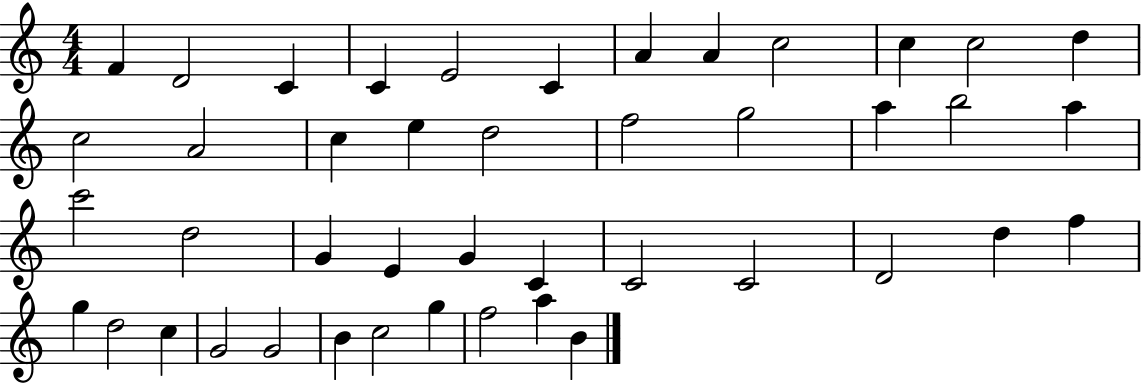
{
  \clef treble
  \numericTimeSignature
  \time 4/4
  \key c \major
  f'4 d'2 c'4 | c'4 e'2 c'4 | a'4 a'4 c''2 | c''4 c''2 d''4 | \break c''2 a'2 | c''4 e''4 d''2 | f''2 g''2 | a''4 b''2 a''4 | \break c'''2 d''2 | g'4 e'4 g'4 c'4 | c'2 c'2 | d'2 d''4 f''4 | \break g''4 d''2 c''4 | g'2 g'2 | b'4 c''2 g''4 | f''2 a''4 b'4 | \break \bar "|."
}